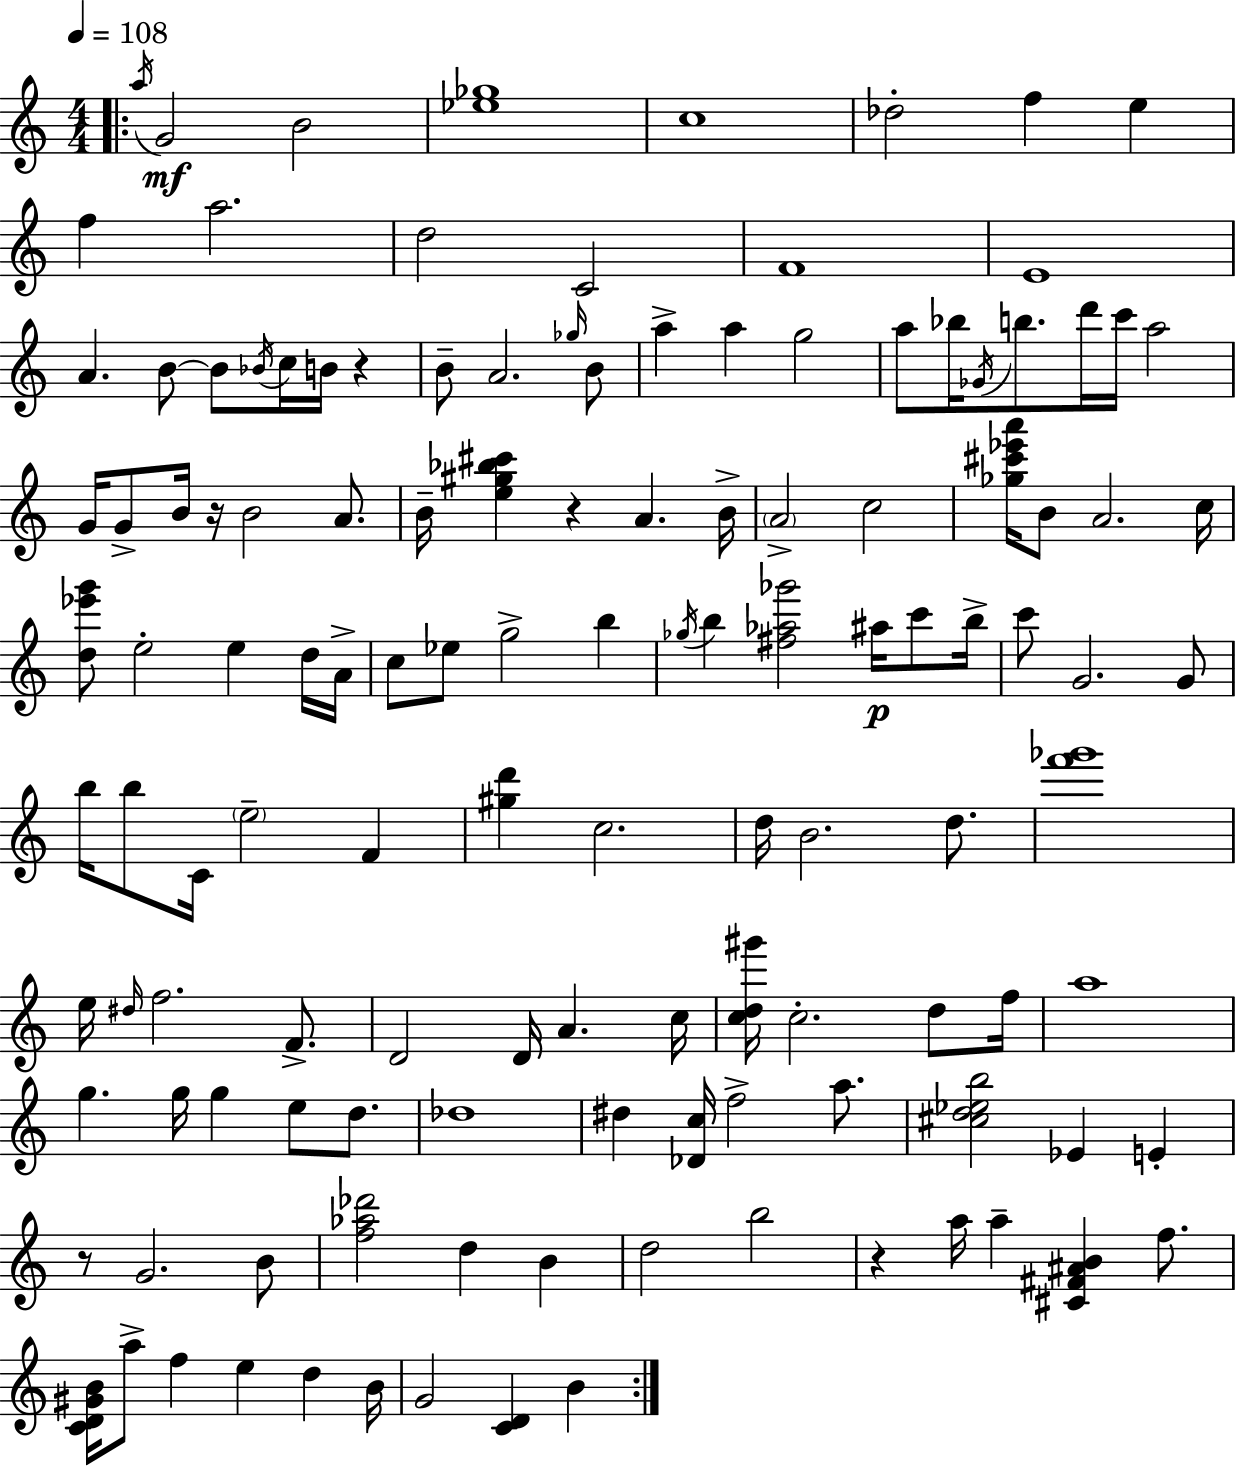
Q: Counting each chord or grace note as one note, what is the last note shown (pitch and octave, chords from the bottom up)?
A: B4